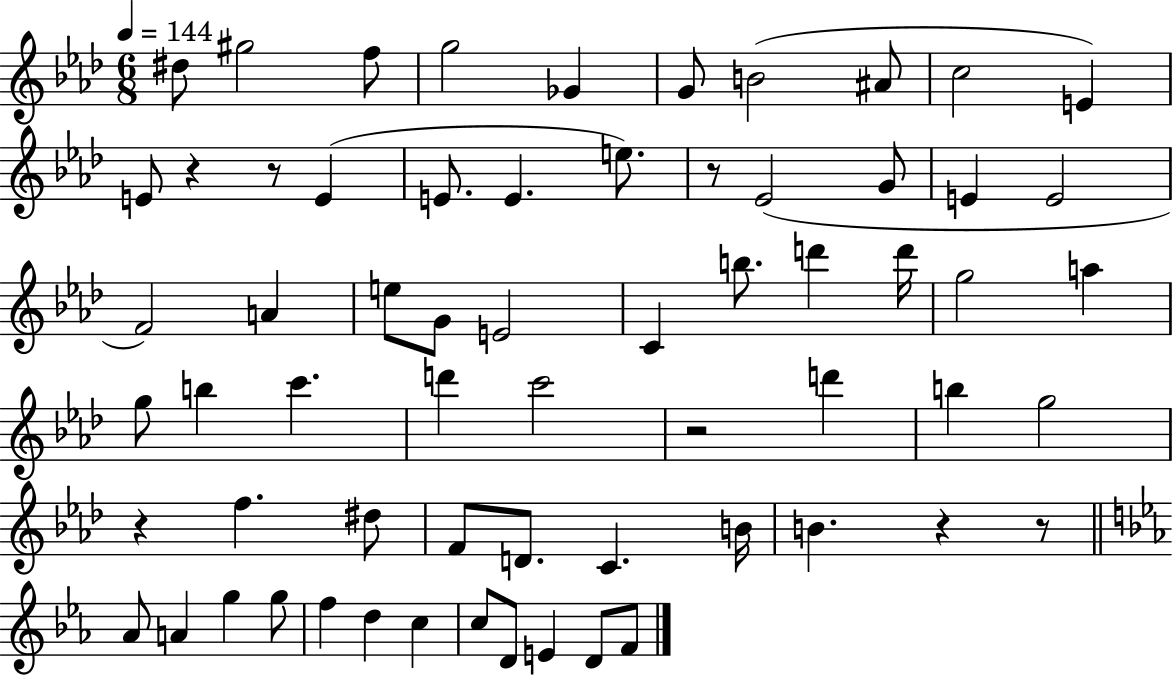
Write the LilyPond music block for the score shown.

{
  \clef treble
  \numericTimeSignature
  \time 6/8
  \key aes \major
  \tempo 4 = 144
  dis''8 gis''2 f''8 | g''2 ges'4 | g'8 b'2( ais'8 | c''2 e'4) | \break e'8 r4 r8 e'4( | e'8. e'4. e''8.) | r8 ees'2( g'8 | e'4 e'2 | \break f'2) a'4 | e''8 g'8 e'2 | c'4 b''8. d'''4 d'''16 | g''2 a''4 | \break g''8 b''4 c'''4. | d'''4 c'''2 | r2 d'''4 | b''4 g''2 | \break r4 f''4. dis''8 | f'8 d'8. c'4. b'16 | b'4. r4 r8 | \bar "||" \break \key c \minor aes'8 a'4 g''4 g''8 | f''4 d''4 c''4 | c''8 d'8 e'4 d'8 f'8 | \bar "|."
}